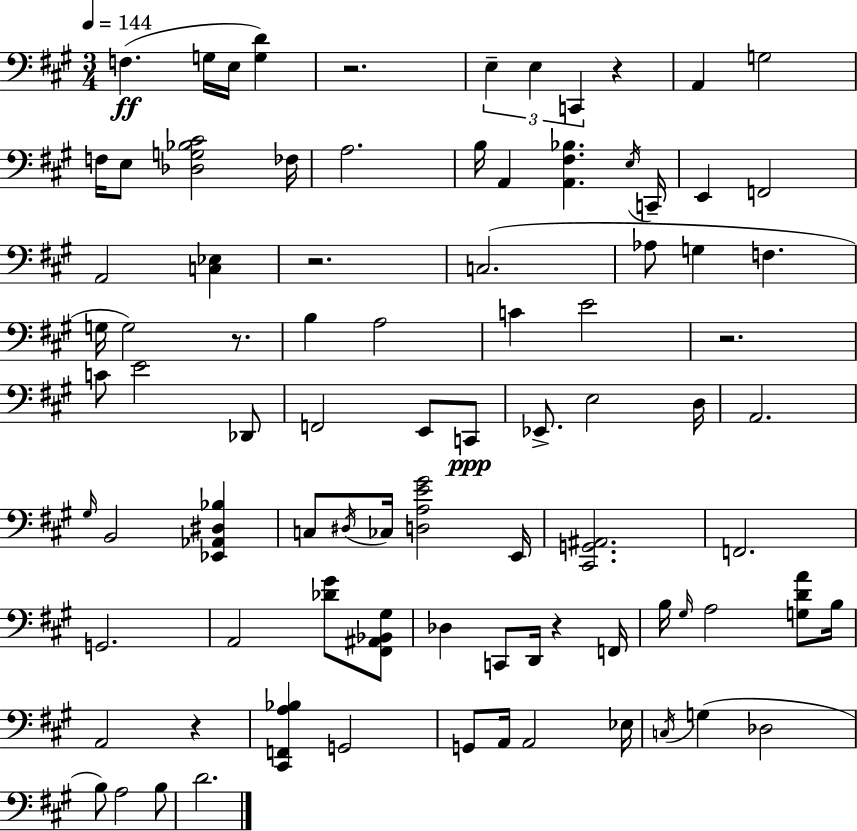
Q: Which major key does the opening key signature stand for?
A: A major